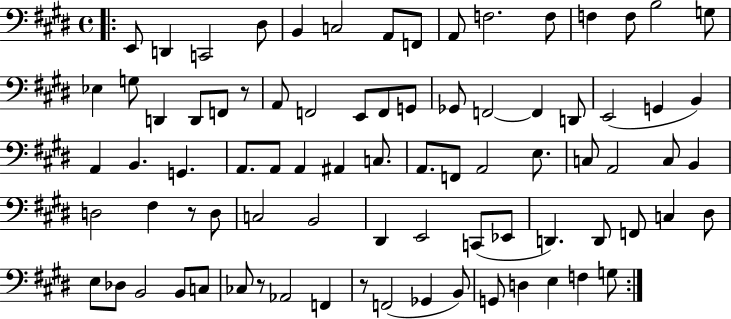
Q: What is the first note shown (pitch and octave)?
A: E2